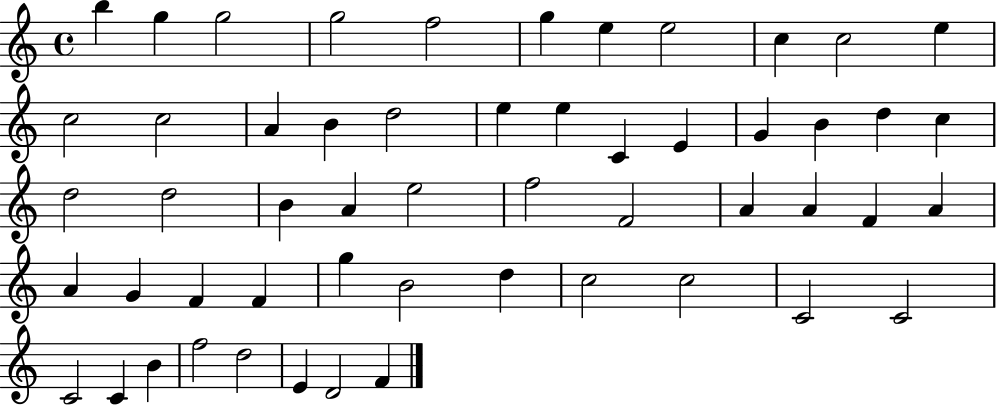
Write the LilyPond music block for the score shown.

{
  \clef treble
  \time 4/4
  \defaultTimeSignature
  \key c \major
  b''4 g''4 g''2 | g''2 f''2 | g''4 e''4 e''2 | c''4 c''2 e''4 | \break c''2 c''2 | a'4 b'4 d''2 | e''4 e''4 c'4 e'4 | g'4 b'4 d''4 c''4 | \break d''2 d''2 | b'4 a'4 e''2 | f''2 f'2 | a'4 a'4 f'4 a'4 | \break a'4 g'4 f'4 f'4 | g''4 b'2 d''4 | c''2 c''2 | c'2 c'2 | \break c'2 c'4 b'4 | f''2 d''2 | e'4 d'2 f'4 | \bar "|."
}